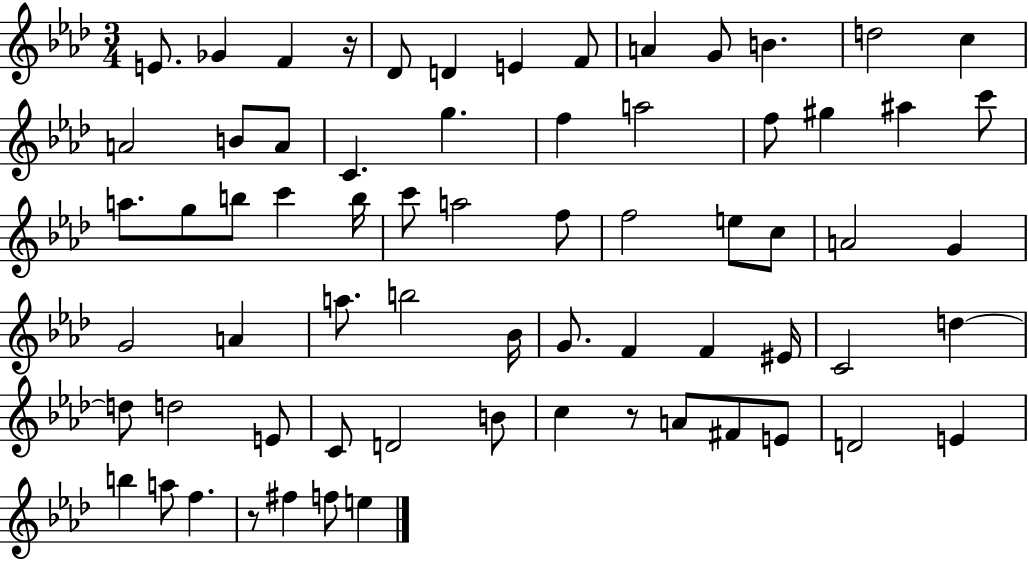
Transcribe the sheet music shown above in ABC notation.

X:1
T:
M:3/4
L:1/8
K:Ab
=E3/2 _G2 F2 z/2 | D =D2 =E2 F | =A2 G =B3 | =d4 c2 |
=A4 =B =A | C3 g3 | f2 =a4 | f ^g2 ^a2 c' |
=a3/2 g =b c'2 =b/2 | c' =a4 f | f4 =e c | =A4 G2 |
G4 =A2 | =a3/2 =b4 _B/2 | G3/2 F2 F2 ^E/2 | C4 =d2- |
=d =d4 =E | C =D4 =B | c2 z =A ^F =E | =D4 =E2 |
=b2 =a f3 | z ^f2 =f =e2 |]